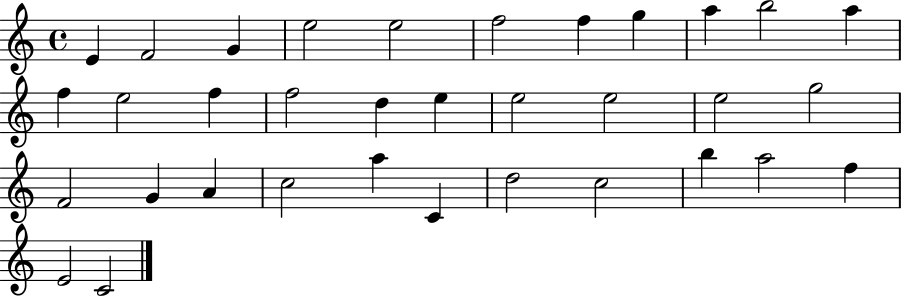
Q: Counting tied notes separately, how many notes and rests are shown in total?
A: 34